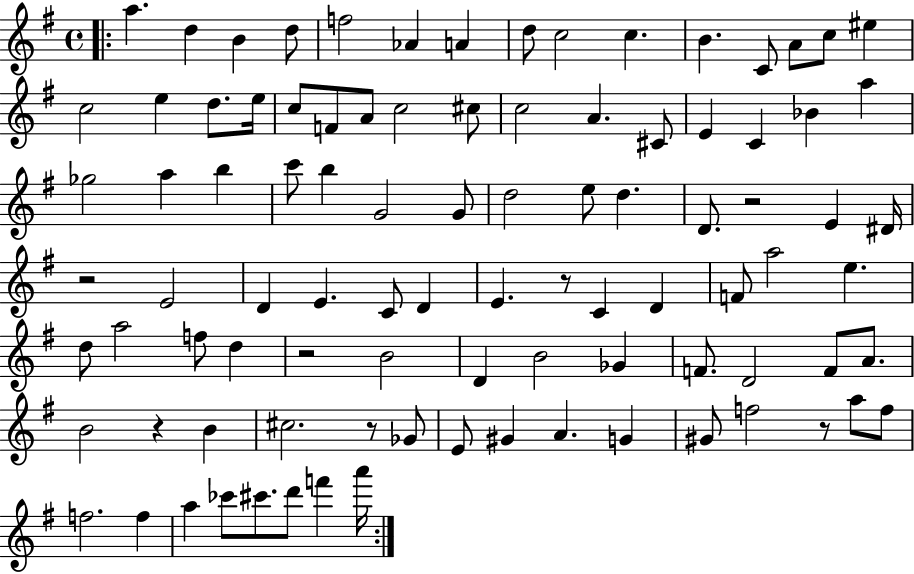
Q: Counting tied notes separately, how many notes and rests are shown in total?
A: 94